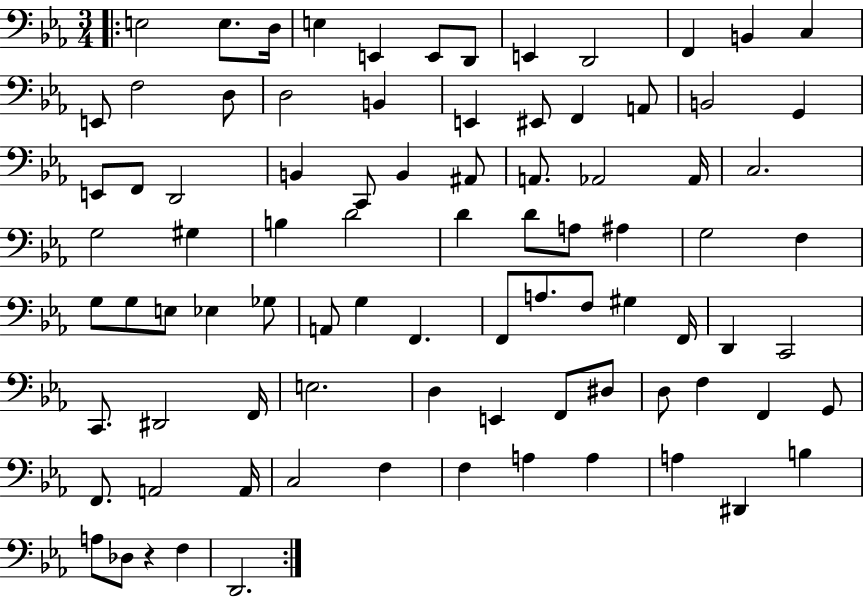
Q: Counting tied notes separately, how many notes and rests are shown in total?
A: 87